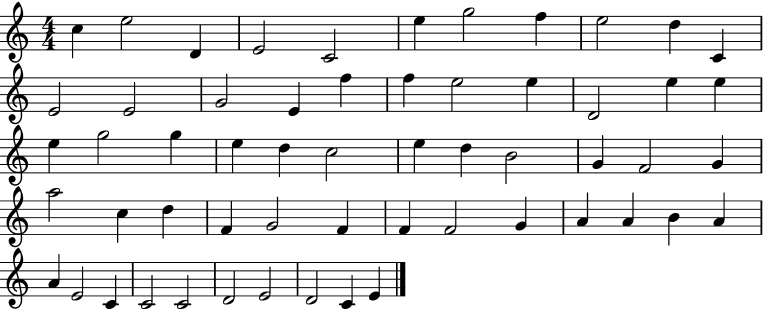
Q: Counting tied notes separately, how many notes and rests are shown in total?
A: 57